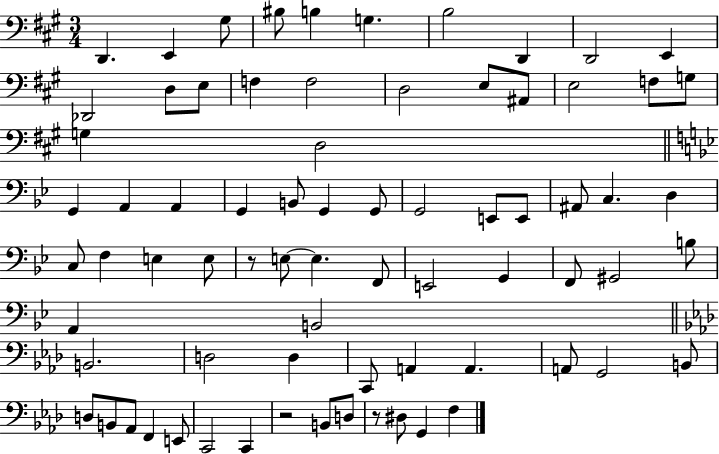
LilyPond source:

{
  \clef bass
  \numericTimeSignature
  \time 3/4
  \key a \major
  d,4. e,4 gis8 | bis8 b4 g4. | b2 d,4 | d,2 e,4 | \break des,2 d8 e8 | f4 f2 | d2 e8 ais,8 | e2 f8 g8 | \break g4 d2 | \bar "||" \break \key bes \major g,4 a,4 a,4 | g,4 b,8 g,4 g,8 | g,2 e,8 e,8 | ais,8 c4. d4 | \break c8 f4 e4 e8 | r8 e8~ e4. f,8 | e,2 g,4 | f,8 gis,2 b8 | \break a,4 b,2 | \bar "||" \break \key f \minor b,2. | d2 d4 | c,8 a,4 a,4. | a,8 g,2 b,8 | \break d8 b,8 aes,8 f,4 e,8 | c,2 c,4 | r2 b,8 d8 | r8 dis8 g,4 f4 | \break \bar "|."
}